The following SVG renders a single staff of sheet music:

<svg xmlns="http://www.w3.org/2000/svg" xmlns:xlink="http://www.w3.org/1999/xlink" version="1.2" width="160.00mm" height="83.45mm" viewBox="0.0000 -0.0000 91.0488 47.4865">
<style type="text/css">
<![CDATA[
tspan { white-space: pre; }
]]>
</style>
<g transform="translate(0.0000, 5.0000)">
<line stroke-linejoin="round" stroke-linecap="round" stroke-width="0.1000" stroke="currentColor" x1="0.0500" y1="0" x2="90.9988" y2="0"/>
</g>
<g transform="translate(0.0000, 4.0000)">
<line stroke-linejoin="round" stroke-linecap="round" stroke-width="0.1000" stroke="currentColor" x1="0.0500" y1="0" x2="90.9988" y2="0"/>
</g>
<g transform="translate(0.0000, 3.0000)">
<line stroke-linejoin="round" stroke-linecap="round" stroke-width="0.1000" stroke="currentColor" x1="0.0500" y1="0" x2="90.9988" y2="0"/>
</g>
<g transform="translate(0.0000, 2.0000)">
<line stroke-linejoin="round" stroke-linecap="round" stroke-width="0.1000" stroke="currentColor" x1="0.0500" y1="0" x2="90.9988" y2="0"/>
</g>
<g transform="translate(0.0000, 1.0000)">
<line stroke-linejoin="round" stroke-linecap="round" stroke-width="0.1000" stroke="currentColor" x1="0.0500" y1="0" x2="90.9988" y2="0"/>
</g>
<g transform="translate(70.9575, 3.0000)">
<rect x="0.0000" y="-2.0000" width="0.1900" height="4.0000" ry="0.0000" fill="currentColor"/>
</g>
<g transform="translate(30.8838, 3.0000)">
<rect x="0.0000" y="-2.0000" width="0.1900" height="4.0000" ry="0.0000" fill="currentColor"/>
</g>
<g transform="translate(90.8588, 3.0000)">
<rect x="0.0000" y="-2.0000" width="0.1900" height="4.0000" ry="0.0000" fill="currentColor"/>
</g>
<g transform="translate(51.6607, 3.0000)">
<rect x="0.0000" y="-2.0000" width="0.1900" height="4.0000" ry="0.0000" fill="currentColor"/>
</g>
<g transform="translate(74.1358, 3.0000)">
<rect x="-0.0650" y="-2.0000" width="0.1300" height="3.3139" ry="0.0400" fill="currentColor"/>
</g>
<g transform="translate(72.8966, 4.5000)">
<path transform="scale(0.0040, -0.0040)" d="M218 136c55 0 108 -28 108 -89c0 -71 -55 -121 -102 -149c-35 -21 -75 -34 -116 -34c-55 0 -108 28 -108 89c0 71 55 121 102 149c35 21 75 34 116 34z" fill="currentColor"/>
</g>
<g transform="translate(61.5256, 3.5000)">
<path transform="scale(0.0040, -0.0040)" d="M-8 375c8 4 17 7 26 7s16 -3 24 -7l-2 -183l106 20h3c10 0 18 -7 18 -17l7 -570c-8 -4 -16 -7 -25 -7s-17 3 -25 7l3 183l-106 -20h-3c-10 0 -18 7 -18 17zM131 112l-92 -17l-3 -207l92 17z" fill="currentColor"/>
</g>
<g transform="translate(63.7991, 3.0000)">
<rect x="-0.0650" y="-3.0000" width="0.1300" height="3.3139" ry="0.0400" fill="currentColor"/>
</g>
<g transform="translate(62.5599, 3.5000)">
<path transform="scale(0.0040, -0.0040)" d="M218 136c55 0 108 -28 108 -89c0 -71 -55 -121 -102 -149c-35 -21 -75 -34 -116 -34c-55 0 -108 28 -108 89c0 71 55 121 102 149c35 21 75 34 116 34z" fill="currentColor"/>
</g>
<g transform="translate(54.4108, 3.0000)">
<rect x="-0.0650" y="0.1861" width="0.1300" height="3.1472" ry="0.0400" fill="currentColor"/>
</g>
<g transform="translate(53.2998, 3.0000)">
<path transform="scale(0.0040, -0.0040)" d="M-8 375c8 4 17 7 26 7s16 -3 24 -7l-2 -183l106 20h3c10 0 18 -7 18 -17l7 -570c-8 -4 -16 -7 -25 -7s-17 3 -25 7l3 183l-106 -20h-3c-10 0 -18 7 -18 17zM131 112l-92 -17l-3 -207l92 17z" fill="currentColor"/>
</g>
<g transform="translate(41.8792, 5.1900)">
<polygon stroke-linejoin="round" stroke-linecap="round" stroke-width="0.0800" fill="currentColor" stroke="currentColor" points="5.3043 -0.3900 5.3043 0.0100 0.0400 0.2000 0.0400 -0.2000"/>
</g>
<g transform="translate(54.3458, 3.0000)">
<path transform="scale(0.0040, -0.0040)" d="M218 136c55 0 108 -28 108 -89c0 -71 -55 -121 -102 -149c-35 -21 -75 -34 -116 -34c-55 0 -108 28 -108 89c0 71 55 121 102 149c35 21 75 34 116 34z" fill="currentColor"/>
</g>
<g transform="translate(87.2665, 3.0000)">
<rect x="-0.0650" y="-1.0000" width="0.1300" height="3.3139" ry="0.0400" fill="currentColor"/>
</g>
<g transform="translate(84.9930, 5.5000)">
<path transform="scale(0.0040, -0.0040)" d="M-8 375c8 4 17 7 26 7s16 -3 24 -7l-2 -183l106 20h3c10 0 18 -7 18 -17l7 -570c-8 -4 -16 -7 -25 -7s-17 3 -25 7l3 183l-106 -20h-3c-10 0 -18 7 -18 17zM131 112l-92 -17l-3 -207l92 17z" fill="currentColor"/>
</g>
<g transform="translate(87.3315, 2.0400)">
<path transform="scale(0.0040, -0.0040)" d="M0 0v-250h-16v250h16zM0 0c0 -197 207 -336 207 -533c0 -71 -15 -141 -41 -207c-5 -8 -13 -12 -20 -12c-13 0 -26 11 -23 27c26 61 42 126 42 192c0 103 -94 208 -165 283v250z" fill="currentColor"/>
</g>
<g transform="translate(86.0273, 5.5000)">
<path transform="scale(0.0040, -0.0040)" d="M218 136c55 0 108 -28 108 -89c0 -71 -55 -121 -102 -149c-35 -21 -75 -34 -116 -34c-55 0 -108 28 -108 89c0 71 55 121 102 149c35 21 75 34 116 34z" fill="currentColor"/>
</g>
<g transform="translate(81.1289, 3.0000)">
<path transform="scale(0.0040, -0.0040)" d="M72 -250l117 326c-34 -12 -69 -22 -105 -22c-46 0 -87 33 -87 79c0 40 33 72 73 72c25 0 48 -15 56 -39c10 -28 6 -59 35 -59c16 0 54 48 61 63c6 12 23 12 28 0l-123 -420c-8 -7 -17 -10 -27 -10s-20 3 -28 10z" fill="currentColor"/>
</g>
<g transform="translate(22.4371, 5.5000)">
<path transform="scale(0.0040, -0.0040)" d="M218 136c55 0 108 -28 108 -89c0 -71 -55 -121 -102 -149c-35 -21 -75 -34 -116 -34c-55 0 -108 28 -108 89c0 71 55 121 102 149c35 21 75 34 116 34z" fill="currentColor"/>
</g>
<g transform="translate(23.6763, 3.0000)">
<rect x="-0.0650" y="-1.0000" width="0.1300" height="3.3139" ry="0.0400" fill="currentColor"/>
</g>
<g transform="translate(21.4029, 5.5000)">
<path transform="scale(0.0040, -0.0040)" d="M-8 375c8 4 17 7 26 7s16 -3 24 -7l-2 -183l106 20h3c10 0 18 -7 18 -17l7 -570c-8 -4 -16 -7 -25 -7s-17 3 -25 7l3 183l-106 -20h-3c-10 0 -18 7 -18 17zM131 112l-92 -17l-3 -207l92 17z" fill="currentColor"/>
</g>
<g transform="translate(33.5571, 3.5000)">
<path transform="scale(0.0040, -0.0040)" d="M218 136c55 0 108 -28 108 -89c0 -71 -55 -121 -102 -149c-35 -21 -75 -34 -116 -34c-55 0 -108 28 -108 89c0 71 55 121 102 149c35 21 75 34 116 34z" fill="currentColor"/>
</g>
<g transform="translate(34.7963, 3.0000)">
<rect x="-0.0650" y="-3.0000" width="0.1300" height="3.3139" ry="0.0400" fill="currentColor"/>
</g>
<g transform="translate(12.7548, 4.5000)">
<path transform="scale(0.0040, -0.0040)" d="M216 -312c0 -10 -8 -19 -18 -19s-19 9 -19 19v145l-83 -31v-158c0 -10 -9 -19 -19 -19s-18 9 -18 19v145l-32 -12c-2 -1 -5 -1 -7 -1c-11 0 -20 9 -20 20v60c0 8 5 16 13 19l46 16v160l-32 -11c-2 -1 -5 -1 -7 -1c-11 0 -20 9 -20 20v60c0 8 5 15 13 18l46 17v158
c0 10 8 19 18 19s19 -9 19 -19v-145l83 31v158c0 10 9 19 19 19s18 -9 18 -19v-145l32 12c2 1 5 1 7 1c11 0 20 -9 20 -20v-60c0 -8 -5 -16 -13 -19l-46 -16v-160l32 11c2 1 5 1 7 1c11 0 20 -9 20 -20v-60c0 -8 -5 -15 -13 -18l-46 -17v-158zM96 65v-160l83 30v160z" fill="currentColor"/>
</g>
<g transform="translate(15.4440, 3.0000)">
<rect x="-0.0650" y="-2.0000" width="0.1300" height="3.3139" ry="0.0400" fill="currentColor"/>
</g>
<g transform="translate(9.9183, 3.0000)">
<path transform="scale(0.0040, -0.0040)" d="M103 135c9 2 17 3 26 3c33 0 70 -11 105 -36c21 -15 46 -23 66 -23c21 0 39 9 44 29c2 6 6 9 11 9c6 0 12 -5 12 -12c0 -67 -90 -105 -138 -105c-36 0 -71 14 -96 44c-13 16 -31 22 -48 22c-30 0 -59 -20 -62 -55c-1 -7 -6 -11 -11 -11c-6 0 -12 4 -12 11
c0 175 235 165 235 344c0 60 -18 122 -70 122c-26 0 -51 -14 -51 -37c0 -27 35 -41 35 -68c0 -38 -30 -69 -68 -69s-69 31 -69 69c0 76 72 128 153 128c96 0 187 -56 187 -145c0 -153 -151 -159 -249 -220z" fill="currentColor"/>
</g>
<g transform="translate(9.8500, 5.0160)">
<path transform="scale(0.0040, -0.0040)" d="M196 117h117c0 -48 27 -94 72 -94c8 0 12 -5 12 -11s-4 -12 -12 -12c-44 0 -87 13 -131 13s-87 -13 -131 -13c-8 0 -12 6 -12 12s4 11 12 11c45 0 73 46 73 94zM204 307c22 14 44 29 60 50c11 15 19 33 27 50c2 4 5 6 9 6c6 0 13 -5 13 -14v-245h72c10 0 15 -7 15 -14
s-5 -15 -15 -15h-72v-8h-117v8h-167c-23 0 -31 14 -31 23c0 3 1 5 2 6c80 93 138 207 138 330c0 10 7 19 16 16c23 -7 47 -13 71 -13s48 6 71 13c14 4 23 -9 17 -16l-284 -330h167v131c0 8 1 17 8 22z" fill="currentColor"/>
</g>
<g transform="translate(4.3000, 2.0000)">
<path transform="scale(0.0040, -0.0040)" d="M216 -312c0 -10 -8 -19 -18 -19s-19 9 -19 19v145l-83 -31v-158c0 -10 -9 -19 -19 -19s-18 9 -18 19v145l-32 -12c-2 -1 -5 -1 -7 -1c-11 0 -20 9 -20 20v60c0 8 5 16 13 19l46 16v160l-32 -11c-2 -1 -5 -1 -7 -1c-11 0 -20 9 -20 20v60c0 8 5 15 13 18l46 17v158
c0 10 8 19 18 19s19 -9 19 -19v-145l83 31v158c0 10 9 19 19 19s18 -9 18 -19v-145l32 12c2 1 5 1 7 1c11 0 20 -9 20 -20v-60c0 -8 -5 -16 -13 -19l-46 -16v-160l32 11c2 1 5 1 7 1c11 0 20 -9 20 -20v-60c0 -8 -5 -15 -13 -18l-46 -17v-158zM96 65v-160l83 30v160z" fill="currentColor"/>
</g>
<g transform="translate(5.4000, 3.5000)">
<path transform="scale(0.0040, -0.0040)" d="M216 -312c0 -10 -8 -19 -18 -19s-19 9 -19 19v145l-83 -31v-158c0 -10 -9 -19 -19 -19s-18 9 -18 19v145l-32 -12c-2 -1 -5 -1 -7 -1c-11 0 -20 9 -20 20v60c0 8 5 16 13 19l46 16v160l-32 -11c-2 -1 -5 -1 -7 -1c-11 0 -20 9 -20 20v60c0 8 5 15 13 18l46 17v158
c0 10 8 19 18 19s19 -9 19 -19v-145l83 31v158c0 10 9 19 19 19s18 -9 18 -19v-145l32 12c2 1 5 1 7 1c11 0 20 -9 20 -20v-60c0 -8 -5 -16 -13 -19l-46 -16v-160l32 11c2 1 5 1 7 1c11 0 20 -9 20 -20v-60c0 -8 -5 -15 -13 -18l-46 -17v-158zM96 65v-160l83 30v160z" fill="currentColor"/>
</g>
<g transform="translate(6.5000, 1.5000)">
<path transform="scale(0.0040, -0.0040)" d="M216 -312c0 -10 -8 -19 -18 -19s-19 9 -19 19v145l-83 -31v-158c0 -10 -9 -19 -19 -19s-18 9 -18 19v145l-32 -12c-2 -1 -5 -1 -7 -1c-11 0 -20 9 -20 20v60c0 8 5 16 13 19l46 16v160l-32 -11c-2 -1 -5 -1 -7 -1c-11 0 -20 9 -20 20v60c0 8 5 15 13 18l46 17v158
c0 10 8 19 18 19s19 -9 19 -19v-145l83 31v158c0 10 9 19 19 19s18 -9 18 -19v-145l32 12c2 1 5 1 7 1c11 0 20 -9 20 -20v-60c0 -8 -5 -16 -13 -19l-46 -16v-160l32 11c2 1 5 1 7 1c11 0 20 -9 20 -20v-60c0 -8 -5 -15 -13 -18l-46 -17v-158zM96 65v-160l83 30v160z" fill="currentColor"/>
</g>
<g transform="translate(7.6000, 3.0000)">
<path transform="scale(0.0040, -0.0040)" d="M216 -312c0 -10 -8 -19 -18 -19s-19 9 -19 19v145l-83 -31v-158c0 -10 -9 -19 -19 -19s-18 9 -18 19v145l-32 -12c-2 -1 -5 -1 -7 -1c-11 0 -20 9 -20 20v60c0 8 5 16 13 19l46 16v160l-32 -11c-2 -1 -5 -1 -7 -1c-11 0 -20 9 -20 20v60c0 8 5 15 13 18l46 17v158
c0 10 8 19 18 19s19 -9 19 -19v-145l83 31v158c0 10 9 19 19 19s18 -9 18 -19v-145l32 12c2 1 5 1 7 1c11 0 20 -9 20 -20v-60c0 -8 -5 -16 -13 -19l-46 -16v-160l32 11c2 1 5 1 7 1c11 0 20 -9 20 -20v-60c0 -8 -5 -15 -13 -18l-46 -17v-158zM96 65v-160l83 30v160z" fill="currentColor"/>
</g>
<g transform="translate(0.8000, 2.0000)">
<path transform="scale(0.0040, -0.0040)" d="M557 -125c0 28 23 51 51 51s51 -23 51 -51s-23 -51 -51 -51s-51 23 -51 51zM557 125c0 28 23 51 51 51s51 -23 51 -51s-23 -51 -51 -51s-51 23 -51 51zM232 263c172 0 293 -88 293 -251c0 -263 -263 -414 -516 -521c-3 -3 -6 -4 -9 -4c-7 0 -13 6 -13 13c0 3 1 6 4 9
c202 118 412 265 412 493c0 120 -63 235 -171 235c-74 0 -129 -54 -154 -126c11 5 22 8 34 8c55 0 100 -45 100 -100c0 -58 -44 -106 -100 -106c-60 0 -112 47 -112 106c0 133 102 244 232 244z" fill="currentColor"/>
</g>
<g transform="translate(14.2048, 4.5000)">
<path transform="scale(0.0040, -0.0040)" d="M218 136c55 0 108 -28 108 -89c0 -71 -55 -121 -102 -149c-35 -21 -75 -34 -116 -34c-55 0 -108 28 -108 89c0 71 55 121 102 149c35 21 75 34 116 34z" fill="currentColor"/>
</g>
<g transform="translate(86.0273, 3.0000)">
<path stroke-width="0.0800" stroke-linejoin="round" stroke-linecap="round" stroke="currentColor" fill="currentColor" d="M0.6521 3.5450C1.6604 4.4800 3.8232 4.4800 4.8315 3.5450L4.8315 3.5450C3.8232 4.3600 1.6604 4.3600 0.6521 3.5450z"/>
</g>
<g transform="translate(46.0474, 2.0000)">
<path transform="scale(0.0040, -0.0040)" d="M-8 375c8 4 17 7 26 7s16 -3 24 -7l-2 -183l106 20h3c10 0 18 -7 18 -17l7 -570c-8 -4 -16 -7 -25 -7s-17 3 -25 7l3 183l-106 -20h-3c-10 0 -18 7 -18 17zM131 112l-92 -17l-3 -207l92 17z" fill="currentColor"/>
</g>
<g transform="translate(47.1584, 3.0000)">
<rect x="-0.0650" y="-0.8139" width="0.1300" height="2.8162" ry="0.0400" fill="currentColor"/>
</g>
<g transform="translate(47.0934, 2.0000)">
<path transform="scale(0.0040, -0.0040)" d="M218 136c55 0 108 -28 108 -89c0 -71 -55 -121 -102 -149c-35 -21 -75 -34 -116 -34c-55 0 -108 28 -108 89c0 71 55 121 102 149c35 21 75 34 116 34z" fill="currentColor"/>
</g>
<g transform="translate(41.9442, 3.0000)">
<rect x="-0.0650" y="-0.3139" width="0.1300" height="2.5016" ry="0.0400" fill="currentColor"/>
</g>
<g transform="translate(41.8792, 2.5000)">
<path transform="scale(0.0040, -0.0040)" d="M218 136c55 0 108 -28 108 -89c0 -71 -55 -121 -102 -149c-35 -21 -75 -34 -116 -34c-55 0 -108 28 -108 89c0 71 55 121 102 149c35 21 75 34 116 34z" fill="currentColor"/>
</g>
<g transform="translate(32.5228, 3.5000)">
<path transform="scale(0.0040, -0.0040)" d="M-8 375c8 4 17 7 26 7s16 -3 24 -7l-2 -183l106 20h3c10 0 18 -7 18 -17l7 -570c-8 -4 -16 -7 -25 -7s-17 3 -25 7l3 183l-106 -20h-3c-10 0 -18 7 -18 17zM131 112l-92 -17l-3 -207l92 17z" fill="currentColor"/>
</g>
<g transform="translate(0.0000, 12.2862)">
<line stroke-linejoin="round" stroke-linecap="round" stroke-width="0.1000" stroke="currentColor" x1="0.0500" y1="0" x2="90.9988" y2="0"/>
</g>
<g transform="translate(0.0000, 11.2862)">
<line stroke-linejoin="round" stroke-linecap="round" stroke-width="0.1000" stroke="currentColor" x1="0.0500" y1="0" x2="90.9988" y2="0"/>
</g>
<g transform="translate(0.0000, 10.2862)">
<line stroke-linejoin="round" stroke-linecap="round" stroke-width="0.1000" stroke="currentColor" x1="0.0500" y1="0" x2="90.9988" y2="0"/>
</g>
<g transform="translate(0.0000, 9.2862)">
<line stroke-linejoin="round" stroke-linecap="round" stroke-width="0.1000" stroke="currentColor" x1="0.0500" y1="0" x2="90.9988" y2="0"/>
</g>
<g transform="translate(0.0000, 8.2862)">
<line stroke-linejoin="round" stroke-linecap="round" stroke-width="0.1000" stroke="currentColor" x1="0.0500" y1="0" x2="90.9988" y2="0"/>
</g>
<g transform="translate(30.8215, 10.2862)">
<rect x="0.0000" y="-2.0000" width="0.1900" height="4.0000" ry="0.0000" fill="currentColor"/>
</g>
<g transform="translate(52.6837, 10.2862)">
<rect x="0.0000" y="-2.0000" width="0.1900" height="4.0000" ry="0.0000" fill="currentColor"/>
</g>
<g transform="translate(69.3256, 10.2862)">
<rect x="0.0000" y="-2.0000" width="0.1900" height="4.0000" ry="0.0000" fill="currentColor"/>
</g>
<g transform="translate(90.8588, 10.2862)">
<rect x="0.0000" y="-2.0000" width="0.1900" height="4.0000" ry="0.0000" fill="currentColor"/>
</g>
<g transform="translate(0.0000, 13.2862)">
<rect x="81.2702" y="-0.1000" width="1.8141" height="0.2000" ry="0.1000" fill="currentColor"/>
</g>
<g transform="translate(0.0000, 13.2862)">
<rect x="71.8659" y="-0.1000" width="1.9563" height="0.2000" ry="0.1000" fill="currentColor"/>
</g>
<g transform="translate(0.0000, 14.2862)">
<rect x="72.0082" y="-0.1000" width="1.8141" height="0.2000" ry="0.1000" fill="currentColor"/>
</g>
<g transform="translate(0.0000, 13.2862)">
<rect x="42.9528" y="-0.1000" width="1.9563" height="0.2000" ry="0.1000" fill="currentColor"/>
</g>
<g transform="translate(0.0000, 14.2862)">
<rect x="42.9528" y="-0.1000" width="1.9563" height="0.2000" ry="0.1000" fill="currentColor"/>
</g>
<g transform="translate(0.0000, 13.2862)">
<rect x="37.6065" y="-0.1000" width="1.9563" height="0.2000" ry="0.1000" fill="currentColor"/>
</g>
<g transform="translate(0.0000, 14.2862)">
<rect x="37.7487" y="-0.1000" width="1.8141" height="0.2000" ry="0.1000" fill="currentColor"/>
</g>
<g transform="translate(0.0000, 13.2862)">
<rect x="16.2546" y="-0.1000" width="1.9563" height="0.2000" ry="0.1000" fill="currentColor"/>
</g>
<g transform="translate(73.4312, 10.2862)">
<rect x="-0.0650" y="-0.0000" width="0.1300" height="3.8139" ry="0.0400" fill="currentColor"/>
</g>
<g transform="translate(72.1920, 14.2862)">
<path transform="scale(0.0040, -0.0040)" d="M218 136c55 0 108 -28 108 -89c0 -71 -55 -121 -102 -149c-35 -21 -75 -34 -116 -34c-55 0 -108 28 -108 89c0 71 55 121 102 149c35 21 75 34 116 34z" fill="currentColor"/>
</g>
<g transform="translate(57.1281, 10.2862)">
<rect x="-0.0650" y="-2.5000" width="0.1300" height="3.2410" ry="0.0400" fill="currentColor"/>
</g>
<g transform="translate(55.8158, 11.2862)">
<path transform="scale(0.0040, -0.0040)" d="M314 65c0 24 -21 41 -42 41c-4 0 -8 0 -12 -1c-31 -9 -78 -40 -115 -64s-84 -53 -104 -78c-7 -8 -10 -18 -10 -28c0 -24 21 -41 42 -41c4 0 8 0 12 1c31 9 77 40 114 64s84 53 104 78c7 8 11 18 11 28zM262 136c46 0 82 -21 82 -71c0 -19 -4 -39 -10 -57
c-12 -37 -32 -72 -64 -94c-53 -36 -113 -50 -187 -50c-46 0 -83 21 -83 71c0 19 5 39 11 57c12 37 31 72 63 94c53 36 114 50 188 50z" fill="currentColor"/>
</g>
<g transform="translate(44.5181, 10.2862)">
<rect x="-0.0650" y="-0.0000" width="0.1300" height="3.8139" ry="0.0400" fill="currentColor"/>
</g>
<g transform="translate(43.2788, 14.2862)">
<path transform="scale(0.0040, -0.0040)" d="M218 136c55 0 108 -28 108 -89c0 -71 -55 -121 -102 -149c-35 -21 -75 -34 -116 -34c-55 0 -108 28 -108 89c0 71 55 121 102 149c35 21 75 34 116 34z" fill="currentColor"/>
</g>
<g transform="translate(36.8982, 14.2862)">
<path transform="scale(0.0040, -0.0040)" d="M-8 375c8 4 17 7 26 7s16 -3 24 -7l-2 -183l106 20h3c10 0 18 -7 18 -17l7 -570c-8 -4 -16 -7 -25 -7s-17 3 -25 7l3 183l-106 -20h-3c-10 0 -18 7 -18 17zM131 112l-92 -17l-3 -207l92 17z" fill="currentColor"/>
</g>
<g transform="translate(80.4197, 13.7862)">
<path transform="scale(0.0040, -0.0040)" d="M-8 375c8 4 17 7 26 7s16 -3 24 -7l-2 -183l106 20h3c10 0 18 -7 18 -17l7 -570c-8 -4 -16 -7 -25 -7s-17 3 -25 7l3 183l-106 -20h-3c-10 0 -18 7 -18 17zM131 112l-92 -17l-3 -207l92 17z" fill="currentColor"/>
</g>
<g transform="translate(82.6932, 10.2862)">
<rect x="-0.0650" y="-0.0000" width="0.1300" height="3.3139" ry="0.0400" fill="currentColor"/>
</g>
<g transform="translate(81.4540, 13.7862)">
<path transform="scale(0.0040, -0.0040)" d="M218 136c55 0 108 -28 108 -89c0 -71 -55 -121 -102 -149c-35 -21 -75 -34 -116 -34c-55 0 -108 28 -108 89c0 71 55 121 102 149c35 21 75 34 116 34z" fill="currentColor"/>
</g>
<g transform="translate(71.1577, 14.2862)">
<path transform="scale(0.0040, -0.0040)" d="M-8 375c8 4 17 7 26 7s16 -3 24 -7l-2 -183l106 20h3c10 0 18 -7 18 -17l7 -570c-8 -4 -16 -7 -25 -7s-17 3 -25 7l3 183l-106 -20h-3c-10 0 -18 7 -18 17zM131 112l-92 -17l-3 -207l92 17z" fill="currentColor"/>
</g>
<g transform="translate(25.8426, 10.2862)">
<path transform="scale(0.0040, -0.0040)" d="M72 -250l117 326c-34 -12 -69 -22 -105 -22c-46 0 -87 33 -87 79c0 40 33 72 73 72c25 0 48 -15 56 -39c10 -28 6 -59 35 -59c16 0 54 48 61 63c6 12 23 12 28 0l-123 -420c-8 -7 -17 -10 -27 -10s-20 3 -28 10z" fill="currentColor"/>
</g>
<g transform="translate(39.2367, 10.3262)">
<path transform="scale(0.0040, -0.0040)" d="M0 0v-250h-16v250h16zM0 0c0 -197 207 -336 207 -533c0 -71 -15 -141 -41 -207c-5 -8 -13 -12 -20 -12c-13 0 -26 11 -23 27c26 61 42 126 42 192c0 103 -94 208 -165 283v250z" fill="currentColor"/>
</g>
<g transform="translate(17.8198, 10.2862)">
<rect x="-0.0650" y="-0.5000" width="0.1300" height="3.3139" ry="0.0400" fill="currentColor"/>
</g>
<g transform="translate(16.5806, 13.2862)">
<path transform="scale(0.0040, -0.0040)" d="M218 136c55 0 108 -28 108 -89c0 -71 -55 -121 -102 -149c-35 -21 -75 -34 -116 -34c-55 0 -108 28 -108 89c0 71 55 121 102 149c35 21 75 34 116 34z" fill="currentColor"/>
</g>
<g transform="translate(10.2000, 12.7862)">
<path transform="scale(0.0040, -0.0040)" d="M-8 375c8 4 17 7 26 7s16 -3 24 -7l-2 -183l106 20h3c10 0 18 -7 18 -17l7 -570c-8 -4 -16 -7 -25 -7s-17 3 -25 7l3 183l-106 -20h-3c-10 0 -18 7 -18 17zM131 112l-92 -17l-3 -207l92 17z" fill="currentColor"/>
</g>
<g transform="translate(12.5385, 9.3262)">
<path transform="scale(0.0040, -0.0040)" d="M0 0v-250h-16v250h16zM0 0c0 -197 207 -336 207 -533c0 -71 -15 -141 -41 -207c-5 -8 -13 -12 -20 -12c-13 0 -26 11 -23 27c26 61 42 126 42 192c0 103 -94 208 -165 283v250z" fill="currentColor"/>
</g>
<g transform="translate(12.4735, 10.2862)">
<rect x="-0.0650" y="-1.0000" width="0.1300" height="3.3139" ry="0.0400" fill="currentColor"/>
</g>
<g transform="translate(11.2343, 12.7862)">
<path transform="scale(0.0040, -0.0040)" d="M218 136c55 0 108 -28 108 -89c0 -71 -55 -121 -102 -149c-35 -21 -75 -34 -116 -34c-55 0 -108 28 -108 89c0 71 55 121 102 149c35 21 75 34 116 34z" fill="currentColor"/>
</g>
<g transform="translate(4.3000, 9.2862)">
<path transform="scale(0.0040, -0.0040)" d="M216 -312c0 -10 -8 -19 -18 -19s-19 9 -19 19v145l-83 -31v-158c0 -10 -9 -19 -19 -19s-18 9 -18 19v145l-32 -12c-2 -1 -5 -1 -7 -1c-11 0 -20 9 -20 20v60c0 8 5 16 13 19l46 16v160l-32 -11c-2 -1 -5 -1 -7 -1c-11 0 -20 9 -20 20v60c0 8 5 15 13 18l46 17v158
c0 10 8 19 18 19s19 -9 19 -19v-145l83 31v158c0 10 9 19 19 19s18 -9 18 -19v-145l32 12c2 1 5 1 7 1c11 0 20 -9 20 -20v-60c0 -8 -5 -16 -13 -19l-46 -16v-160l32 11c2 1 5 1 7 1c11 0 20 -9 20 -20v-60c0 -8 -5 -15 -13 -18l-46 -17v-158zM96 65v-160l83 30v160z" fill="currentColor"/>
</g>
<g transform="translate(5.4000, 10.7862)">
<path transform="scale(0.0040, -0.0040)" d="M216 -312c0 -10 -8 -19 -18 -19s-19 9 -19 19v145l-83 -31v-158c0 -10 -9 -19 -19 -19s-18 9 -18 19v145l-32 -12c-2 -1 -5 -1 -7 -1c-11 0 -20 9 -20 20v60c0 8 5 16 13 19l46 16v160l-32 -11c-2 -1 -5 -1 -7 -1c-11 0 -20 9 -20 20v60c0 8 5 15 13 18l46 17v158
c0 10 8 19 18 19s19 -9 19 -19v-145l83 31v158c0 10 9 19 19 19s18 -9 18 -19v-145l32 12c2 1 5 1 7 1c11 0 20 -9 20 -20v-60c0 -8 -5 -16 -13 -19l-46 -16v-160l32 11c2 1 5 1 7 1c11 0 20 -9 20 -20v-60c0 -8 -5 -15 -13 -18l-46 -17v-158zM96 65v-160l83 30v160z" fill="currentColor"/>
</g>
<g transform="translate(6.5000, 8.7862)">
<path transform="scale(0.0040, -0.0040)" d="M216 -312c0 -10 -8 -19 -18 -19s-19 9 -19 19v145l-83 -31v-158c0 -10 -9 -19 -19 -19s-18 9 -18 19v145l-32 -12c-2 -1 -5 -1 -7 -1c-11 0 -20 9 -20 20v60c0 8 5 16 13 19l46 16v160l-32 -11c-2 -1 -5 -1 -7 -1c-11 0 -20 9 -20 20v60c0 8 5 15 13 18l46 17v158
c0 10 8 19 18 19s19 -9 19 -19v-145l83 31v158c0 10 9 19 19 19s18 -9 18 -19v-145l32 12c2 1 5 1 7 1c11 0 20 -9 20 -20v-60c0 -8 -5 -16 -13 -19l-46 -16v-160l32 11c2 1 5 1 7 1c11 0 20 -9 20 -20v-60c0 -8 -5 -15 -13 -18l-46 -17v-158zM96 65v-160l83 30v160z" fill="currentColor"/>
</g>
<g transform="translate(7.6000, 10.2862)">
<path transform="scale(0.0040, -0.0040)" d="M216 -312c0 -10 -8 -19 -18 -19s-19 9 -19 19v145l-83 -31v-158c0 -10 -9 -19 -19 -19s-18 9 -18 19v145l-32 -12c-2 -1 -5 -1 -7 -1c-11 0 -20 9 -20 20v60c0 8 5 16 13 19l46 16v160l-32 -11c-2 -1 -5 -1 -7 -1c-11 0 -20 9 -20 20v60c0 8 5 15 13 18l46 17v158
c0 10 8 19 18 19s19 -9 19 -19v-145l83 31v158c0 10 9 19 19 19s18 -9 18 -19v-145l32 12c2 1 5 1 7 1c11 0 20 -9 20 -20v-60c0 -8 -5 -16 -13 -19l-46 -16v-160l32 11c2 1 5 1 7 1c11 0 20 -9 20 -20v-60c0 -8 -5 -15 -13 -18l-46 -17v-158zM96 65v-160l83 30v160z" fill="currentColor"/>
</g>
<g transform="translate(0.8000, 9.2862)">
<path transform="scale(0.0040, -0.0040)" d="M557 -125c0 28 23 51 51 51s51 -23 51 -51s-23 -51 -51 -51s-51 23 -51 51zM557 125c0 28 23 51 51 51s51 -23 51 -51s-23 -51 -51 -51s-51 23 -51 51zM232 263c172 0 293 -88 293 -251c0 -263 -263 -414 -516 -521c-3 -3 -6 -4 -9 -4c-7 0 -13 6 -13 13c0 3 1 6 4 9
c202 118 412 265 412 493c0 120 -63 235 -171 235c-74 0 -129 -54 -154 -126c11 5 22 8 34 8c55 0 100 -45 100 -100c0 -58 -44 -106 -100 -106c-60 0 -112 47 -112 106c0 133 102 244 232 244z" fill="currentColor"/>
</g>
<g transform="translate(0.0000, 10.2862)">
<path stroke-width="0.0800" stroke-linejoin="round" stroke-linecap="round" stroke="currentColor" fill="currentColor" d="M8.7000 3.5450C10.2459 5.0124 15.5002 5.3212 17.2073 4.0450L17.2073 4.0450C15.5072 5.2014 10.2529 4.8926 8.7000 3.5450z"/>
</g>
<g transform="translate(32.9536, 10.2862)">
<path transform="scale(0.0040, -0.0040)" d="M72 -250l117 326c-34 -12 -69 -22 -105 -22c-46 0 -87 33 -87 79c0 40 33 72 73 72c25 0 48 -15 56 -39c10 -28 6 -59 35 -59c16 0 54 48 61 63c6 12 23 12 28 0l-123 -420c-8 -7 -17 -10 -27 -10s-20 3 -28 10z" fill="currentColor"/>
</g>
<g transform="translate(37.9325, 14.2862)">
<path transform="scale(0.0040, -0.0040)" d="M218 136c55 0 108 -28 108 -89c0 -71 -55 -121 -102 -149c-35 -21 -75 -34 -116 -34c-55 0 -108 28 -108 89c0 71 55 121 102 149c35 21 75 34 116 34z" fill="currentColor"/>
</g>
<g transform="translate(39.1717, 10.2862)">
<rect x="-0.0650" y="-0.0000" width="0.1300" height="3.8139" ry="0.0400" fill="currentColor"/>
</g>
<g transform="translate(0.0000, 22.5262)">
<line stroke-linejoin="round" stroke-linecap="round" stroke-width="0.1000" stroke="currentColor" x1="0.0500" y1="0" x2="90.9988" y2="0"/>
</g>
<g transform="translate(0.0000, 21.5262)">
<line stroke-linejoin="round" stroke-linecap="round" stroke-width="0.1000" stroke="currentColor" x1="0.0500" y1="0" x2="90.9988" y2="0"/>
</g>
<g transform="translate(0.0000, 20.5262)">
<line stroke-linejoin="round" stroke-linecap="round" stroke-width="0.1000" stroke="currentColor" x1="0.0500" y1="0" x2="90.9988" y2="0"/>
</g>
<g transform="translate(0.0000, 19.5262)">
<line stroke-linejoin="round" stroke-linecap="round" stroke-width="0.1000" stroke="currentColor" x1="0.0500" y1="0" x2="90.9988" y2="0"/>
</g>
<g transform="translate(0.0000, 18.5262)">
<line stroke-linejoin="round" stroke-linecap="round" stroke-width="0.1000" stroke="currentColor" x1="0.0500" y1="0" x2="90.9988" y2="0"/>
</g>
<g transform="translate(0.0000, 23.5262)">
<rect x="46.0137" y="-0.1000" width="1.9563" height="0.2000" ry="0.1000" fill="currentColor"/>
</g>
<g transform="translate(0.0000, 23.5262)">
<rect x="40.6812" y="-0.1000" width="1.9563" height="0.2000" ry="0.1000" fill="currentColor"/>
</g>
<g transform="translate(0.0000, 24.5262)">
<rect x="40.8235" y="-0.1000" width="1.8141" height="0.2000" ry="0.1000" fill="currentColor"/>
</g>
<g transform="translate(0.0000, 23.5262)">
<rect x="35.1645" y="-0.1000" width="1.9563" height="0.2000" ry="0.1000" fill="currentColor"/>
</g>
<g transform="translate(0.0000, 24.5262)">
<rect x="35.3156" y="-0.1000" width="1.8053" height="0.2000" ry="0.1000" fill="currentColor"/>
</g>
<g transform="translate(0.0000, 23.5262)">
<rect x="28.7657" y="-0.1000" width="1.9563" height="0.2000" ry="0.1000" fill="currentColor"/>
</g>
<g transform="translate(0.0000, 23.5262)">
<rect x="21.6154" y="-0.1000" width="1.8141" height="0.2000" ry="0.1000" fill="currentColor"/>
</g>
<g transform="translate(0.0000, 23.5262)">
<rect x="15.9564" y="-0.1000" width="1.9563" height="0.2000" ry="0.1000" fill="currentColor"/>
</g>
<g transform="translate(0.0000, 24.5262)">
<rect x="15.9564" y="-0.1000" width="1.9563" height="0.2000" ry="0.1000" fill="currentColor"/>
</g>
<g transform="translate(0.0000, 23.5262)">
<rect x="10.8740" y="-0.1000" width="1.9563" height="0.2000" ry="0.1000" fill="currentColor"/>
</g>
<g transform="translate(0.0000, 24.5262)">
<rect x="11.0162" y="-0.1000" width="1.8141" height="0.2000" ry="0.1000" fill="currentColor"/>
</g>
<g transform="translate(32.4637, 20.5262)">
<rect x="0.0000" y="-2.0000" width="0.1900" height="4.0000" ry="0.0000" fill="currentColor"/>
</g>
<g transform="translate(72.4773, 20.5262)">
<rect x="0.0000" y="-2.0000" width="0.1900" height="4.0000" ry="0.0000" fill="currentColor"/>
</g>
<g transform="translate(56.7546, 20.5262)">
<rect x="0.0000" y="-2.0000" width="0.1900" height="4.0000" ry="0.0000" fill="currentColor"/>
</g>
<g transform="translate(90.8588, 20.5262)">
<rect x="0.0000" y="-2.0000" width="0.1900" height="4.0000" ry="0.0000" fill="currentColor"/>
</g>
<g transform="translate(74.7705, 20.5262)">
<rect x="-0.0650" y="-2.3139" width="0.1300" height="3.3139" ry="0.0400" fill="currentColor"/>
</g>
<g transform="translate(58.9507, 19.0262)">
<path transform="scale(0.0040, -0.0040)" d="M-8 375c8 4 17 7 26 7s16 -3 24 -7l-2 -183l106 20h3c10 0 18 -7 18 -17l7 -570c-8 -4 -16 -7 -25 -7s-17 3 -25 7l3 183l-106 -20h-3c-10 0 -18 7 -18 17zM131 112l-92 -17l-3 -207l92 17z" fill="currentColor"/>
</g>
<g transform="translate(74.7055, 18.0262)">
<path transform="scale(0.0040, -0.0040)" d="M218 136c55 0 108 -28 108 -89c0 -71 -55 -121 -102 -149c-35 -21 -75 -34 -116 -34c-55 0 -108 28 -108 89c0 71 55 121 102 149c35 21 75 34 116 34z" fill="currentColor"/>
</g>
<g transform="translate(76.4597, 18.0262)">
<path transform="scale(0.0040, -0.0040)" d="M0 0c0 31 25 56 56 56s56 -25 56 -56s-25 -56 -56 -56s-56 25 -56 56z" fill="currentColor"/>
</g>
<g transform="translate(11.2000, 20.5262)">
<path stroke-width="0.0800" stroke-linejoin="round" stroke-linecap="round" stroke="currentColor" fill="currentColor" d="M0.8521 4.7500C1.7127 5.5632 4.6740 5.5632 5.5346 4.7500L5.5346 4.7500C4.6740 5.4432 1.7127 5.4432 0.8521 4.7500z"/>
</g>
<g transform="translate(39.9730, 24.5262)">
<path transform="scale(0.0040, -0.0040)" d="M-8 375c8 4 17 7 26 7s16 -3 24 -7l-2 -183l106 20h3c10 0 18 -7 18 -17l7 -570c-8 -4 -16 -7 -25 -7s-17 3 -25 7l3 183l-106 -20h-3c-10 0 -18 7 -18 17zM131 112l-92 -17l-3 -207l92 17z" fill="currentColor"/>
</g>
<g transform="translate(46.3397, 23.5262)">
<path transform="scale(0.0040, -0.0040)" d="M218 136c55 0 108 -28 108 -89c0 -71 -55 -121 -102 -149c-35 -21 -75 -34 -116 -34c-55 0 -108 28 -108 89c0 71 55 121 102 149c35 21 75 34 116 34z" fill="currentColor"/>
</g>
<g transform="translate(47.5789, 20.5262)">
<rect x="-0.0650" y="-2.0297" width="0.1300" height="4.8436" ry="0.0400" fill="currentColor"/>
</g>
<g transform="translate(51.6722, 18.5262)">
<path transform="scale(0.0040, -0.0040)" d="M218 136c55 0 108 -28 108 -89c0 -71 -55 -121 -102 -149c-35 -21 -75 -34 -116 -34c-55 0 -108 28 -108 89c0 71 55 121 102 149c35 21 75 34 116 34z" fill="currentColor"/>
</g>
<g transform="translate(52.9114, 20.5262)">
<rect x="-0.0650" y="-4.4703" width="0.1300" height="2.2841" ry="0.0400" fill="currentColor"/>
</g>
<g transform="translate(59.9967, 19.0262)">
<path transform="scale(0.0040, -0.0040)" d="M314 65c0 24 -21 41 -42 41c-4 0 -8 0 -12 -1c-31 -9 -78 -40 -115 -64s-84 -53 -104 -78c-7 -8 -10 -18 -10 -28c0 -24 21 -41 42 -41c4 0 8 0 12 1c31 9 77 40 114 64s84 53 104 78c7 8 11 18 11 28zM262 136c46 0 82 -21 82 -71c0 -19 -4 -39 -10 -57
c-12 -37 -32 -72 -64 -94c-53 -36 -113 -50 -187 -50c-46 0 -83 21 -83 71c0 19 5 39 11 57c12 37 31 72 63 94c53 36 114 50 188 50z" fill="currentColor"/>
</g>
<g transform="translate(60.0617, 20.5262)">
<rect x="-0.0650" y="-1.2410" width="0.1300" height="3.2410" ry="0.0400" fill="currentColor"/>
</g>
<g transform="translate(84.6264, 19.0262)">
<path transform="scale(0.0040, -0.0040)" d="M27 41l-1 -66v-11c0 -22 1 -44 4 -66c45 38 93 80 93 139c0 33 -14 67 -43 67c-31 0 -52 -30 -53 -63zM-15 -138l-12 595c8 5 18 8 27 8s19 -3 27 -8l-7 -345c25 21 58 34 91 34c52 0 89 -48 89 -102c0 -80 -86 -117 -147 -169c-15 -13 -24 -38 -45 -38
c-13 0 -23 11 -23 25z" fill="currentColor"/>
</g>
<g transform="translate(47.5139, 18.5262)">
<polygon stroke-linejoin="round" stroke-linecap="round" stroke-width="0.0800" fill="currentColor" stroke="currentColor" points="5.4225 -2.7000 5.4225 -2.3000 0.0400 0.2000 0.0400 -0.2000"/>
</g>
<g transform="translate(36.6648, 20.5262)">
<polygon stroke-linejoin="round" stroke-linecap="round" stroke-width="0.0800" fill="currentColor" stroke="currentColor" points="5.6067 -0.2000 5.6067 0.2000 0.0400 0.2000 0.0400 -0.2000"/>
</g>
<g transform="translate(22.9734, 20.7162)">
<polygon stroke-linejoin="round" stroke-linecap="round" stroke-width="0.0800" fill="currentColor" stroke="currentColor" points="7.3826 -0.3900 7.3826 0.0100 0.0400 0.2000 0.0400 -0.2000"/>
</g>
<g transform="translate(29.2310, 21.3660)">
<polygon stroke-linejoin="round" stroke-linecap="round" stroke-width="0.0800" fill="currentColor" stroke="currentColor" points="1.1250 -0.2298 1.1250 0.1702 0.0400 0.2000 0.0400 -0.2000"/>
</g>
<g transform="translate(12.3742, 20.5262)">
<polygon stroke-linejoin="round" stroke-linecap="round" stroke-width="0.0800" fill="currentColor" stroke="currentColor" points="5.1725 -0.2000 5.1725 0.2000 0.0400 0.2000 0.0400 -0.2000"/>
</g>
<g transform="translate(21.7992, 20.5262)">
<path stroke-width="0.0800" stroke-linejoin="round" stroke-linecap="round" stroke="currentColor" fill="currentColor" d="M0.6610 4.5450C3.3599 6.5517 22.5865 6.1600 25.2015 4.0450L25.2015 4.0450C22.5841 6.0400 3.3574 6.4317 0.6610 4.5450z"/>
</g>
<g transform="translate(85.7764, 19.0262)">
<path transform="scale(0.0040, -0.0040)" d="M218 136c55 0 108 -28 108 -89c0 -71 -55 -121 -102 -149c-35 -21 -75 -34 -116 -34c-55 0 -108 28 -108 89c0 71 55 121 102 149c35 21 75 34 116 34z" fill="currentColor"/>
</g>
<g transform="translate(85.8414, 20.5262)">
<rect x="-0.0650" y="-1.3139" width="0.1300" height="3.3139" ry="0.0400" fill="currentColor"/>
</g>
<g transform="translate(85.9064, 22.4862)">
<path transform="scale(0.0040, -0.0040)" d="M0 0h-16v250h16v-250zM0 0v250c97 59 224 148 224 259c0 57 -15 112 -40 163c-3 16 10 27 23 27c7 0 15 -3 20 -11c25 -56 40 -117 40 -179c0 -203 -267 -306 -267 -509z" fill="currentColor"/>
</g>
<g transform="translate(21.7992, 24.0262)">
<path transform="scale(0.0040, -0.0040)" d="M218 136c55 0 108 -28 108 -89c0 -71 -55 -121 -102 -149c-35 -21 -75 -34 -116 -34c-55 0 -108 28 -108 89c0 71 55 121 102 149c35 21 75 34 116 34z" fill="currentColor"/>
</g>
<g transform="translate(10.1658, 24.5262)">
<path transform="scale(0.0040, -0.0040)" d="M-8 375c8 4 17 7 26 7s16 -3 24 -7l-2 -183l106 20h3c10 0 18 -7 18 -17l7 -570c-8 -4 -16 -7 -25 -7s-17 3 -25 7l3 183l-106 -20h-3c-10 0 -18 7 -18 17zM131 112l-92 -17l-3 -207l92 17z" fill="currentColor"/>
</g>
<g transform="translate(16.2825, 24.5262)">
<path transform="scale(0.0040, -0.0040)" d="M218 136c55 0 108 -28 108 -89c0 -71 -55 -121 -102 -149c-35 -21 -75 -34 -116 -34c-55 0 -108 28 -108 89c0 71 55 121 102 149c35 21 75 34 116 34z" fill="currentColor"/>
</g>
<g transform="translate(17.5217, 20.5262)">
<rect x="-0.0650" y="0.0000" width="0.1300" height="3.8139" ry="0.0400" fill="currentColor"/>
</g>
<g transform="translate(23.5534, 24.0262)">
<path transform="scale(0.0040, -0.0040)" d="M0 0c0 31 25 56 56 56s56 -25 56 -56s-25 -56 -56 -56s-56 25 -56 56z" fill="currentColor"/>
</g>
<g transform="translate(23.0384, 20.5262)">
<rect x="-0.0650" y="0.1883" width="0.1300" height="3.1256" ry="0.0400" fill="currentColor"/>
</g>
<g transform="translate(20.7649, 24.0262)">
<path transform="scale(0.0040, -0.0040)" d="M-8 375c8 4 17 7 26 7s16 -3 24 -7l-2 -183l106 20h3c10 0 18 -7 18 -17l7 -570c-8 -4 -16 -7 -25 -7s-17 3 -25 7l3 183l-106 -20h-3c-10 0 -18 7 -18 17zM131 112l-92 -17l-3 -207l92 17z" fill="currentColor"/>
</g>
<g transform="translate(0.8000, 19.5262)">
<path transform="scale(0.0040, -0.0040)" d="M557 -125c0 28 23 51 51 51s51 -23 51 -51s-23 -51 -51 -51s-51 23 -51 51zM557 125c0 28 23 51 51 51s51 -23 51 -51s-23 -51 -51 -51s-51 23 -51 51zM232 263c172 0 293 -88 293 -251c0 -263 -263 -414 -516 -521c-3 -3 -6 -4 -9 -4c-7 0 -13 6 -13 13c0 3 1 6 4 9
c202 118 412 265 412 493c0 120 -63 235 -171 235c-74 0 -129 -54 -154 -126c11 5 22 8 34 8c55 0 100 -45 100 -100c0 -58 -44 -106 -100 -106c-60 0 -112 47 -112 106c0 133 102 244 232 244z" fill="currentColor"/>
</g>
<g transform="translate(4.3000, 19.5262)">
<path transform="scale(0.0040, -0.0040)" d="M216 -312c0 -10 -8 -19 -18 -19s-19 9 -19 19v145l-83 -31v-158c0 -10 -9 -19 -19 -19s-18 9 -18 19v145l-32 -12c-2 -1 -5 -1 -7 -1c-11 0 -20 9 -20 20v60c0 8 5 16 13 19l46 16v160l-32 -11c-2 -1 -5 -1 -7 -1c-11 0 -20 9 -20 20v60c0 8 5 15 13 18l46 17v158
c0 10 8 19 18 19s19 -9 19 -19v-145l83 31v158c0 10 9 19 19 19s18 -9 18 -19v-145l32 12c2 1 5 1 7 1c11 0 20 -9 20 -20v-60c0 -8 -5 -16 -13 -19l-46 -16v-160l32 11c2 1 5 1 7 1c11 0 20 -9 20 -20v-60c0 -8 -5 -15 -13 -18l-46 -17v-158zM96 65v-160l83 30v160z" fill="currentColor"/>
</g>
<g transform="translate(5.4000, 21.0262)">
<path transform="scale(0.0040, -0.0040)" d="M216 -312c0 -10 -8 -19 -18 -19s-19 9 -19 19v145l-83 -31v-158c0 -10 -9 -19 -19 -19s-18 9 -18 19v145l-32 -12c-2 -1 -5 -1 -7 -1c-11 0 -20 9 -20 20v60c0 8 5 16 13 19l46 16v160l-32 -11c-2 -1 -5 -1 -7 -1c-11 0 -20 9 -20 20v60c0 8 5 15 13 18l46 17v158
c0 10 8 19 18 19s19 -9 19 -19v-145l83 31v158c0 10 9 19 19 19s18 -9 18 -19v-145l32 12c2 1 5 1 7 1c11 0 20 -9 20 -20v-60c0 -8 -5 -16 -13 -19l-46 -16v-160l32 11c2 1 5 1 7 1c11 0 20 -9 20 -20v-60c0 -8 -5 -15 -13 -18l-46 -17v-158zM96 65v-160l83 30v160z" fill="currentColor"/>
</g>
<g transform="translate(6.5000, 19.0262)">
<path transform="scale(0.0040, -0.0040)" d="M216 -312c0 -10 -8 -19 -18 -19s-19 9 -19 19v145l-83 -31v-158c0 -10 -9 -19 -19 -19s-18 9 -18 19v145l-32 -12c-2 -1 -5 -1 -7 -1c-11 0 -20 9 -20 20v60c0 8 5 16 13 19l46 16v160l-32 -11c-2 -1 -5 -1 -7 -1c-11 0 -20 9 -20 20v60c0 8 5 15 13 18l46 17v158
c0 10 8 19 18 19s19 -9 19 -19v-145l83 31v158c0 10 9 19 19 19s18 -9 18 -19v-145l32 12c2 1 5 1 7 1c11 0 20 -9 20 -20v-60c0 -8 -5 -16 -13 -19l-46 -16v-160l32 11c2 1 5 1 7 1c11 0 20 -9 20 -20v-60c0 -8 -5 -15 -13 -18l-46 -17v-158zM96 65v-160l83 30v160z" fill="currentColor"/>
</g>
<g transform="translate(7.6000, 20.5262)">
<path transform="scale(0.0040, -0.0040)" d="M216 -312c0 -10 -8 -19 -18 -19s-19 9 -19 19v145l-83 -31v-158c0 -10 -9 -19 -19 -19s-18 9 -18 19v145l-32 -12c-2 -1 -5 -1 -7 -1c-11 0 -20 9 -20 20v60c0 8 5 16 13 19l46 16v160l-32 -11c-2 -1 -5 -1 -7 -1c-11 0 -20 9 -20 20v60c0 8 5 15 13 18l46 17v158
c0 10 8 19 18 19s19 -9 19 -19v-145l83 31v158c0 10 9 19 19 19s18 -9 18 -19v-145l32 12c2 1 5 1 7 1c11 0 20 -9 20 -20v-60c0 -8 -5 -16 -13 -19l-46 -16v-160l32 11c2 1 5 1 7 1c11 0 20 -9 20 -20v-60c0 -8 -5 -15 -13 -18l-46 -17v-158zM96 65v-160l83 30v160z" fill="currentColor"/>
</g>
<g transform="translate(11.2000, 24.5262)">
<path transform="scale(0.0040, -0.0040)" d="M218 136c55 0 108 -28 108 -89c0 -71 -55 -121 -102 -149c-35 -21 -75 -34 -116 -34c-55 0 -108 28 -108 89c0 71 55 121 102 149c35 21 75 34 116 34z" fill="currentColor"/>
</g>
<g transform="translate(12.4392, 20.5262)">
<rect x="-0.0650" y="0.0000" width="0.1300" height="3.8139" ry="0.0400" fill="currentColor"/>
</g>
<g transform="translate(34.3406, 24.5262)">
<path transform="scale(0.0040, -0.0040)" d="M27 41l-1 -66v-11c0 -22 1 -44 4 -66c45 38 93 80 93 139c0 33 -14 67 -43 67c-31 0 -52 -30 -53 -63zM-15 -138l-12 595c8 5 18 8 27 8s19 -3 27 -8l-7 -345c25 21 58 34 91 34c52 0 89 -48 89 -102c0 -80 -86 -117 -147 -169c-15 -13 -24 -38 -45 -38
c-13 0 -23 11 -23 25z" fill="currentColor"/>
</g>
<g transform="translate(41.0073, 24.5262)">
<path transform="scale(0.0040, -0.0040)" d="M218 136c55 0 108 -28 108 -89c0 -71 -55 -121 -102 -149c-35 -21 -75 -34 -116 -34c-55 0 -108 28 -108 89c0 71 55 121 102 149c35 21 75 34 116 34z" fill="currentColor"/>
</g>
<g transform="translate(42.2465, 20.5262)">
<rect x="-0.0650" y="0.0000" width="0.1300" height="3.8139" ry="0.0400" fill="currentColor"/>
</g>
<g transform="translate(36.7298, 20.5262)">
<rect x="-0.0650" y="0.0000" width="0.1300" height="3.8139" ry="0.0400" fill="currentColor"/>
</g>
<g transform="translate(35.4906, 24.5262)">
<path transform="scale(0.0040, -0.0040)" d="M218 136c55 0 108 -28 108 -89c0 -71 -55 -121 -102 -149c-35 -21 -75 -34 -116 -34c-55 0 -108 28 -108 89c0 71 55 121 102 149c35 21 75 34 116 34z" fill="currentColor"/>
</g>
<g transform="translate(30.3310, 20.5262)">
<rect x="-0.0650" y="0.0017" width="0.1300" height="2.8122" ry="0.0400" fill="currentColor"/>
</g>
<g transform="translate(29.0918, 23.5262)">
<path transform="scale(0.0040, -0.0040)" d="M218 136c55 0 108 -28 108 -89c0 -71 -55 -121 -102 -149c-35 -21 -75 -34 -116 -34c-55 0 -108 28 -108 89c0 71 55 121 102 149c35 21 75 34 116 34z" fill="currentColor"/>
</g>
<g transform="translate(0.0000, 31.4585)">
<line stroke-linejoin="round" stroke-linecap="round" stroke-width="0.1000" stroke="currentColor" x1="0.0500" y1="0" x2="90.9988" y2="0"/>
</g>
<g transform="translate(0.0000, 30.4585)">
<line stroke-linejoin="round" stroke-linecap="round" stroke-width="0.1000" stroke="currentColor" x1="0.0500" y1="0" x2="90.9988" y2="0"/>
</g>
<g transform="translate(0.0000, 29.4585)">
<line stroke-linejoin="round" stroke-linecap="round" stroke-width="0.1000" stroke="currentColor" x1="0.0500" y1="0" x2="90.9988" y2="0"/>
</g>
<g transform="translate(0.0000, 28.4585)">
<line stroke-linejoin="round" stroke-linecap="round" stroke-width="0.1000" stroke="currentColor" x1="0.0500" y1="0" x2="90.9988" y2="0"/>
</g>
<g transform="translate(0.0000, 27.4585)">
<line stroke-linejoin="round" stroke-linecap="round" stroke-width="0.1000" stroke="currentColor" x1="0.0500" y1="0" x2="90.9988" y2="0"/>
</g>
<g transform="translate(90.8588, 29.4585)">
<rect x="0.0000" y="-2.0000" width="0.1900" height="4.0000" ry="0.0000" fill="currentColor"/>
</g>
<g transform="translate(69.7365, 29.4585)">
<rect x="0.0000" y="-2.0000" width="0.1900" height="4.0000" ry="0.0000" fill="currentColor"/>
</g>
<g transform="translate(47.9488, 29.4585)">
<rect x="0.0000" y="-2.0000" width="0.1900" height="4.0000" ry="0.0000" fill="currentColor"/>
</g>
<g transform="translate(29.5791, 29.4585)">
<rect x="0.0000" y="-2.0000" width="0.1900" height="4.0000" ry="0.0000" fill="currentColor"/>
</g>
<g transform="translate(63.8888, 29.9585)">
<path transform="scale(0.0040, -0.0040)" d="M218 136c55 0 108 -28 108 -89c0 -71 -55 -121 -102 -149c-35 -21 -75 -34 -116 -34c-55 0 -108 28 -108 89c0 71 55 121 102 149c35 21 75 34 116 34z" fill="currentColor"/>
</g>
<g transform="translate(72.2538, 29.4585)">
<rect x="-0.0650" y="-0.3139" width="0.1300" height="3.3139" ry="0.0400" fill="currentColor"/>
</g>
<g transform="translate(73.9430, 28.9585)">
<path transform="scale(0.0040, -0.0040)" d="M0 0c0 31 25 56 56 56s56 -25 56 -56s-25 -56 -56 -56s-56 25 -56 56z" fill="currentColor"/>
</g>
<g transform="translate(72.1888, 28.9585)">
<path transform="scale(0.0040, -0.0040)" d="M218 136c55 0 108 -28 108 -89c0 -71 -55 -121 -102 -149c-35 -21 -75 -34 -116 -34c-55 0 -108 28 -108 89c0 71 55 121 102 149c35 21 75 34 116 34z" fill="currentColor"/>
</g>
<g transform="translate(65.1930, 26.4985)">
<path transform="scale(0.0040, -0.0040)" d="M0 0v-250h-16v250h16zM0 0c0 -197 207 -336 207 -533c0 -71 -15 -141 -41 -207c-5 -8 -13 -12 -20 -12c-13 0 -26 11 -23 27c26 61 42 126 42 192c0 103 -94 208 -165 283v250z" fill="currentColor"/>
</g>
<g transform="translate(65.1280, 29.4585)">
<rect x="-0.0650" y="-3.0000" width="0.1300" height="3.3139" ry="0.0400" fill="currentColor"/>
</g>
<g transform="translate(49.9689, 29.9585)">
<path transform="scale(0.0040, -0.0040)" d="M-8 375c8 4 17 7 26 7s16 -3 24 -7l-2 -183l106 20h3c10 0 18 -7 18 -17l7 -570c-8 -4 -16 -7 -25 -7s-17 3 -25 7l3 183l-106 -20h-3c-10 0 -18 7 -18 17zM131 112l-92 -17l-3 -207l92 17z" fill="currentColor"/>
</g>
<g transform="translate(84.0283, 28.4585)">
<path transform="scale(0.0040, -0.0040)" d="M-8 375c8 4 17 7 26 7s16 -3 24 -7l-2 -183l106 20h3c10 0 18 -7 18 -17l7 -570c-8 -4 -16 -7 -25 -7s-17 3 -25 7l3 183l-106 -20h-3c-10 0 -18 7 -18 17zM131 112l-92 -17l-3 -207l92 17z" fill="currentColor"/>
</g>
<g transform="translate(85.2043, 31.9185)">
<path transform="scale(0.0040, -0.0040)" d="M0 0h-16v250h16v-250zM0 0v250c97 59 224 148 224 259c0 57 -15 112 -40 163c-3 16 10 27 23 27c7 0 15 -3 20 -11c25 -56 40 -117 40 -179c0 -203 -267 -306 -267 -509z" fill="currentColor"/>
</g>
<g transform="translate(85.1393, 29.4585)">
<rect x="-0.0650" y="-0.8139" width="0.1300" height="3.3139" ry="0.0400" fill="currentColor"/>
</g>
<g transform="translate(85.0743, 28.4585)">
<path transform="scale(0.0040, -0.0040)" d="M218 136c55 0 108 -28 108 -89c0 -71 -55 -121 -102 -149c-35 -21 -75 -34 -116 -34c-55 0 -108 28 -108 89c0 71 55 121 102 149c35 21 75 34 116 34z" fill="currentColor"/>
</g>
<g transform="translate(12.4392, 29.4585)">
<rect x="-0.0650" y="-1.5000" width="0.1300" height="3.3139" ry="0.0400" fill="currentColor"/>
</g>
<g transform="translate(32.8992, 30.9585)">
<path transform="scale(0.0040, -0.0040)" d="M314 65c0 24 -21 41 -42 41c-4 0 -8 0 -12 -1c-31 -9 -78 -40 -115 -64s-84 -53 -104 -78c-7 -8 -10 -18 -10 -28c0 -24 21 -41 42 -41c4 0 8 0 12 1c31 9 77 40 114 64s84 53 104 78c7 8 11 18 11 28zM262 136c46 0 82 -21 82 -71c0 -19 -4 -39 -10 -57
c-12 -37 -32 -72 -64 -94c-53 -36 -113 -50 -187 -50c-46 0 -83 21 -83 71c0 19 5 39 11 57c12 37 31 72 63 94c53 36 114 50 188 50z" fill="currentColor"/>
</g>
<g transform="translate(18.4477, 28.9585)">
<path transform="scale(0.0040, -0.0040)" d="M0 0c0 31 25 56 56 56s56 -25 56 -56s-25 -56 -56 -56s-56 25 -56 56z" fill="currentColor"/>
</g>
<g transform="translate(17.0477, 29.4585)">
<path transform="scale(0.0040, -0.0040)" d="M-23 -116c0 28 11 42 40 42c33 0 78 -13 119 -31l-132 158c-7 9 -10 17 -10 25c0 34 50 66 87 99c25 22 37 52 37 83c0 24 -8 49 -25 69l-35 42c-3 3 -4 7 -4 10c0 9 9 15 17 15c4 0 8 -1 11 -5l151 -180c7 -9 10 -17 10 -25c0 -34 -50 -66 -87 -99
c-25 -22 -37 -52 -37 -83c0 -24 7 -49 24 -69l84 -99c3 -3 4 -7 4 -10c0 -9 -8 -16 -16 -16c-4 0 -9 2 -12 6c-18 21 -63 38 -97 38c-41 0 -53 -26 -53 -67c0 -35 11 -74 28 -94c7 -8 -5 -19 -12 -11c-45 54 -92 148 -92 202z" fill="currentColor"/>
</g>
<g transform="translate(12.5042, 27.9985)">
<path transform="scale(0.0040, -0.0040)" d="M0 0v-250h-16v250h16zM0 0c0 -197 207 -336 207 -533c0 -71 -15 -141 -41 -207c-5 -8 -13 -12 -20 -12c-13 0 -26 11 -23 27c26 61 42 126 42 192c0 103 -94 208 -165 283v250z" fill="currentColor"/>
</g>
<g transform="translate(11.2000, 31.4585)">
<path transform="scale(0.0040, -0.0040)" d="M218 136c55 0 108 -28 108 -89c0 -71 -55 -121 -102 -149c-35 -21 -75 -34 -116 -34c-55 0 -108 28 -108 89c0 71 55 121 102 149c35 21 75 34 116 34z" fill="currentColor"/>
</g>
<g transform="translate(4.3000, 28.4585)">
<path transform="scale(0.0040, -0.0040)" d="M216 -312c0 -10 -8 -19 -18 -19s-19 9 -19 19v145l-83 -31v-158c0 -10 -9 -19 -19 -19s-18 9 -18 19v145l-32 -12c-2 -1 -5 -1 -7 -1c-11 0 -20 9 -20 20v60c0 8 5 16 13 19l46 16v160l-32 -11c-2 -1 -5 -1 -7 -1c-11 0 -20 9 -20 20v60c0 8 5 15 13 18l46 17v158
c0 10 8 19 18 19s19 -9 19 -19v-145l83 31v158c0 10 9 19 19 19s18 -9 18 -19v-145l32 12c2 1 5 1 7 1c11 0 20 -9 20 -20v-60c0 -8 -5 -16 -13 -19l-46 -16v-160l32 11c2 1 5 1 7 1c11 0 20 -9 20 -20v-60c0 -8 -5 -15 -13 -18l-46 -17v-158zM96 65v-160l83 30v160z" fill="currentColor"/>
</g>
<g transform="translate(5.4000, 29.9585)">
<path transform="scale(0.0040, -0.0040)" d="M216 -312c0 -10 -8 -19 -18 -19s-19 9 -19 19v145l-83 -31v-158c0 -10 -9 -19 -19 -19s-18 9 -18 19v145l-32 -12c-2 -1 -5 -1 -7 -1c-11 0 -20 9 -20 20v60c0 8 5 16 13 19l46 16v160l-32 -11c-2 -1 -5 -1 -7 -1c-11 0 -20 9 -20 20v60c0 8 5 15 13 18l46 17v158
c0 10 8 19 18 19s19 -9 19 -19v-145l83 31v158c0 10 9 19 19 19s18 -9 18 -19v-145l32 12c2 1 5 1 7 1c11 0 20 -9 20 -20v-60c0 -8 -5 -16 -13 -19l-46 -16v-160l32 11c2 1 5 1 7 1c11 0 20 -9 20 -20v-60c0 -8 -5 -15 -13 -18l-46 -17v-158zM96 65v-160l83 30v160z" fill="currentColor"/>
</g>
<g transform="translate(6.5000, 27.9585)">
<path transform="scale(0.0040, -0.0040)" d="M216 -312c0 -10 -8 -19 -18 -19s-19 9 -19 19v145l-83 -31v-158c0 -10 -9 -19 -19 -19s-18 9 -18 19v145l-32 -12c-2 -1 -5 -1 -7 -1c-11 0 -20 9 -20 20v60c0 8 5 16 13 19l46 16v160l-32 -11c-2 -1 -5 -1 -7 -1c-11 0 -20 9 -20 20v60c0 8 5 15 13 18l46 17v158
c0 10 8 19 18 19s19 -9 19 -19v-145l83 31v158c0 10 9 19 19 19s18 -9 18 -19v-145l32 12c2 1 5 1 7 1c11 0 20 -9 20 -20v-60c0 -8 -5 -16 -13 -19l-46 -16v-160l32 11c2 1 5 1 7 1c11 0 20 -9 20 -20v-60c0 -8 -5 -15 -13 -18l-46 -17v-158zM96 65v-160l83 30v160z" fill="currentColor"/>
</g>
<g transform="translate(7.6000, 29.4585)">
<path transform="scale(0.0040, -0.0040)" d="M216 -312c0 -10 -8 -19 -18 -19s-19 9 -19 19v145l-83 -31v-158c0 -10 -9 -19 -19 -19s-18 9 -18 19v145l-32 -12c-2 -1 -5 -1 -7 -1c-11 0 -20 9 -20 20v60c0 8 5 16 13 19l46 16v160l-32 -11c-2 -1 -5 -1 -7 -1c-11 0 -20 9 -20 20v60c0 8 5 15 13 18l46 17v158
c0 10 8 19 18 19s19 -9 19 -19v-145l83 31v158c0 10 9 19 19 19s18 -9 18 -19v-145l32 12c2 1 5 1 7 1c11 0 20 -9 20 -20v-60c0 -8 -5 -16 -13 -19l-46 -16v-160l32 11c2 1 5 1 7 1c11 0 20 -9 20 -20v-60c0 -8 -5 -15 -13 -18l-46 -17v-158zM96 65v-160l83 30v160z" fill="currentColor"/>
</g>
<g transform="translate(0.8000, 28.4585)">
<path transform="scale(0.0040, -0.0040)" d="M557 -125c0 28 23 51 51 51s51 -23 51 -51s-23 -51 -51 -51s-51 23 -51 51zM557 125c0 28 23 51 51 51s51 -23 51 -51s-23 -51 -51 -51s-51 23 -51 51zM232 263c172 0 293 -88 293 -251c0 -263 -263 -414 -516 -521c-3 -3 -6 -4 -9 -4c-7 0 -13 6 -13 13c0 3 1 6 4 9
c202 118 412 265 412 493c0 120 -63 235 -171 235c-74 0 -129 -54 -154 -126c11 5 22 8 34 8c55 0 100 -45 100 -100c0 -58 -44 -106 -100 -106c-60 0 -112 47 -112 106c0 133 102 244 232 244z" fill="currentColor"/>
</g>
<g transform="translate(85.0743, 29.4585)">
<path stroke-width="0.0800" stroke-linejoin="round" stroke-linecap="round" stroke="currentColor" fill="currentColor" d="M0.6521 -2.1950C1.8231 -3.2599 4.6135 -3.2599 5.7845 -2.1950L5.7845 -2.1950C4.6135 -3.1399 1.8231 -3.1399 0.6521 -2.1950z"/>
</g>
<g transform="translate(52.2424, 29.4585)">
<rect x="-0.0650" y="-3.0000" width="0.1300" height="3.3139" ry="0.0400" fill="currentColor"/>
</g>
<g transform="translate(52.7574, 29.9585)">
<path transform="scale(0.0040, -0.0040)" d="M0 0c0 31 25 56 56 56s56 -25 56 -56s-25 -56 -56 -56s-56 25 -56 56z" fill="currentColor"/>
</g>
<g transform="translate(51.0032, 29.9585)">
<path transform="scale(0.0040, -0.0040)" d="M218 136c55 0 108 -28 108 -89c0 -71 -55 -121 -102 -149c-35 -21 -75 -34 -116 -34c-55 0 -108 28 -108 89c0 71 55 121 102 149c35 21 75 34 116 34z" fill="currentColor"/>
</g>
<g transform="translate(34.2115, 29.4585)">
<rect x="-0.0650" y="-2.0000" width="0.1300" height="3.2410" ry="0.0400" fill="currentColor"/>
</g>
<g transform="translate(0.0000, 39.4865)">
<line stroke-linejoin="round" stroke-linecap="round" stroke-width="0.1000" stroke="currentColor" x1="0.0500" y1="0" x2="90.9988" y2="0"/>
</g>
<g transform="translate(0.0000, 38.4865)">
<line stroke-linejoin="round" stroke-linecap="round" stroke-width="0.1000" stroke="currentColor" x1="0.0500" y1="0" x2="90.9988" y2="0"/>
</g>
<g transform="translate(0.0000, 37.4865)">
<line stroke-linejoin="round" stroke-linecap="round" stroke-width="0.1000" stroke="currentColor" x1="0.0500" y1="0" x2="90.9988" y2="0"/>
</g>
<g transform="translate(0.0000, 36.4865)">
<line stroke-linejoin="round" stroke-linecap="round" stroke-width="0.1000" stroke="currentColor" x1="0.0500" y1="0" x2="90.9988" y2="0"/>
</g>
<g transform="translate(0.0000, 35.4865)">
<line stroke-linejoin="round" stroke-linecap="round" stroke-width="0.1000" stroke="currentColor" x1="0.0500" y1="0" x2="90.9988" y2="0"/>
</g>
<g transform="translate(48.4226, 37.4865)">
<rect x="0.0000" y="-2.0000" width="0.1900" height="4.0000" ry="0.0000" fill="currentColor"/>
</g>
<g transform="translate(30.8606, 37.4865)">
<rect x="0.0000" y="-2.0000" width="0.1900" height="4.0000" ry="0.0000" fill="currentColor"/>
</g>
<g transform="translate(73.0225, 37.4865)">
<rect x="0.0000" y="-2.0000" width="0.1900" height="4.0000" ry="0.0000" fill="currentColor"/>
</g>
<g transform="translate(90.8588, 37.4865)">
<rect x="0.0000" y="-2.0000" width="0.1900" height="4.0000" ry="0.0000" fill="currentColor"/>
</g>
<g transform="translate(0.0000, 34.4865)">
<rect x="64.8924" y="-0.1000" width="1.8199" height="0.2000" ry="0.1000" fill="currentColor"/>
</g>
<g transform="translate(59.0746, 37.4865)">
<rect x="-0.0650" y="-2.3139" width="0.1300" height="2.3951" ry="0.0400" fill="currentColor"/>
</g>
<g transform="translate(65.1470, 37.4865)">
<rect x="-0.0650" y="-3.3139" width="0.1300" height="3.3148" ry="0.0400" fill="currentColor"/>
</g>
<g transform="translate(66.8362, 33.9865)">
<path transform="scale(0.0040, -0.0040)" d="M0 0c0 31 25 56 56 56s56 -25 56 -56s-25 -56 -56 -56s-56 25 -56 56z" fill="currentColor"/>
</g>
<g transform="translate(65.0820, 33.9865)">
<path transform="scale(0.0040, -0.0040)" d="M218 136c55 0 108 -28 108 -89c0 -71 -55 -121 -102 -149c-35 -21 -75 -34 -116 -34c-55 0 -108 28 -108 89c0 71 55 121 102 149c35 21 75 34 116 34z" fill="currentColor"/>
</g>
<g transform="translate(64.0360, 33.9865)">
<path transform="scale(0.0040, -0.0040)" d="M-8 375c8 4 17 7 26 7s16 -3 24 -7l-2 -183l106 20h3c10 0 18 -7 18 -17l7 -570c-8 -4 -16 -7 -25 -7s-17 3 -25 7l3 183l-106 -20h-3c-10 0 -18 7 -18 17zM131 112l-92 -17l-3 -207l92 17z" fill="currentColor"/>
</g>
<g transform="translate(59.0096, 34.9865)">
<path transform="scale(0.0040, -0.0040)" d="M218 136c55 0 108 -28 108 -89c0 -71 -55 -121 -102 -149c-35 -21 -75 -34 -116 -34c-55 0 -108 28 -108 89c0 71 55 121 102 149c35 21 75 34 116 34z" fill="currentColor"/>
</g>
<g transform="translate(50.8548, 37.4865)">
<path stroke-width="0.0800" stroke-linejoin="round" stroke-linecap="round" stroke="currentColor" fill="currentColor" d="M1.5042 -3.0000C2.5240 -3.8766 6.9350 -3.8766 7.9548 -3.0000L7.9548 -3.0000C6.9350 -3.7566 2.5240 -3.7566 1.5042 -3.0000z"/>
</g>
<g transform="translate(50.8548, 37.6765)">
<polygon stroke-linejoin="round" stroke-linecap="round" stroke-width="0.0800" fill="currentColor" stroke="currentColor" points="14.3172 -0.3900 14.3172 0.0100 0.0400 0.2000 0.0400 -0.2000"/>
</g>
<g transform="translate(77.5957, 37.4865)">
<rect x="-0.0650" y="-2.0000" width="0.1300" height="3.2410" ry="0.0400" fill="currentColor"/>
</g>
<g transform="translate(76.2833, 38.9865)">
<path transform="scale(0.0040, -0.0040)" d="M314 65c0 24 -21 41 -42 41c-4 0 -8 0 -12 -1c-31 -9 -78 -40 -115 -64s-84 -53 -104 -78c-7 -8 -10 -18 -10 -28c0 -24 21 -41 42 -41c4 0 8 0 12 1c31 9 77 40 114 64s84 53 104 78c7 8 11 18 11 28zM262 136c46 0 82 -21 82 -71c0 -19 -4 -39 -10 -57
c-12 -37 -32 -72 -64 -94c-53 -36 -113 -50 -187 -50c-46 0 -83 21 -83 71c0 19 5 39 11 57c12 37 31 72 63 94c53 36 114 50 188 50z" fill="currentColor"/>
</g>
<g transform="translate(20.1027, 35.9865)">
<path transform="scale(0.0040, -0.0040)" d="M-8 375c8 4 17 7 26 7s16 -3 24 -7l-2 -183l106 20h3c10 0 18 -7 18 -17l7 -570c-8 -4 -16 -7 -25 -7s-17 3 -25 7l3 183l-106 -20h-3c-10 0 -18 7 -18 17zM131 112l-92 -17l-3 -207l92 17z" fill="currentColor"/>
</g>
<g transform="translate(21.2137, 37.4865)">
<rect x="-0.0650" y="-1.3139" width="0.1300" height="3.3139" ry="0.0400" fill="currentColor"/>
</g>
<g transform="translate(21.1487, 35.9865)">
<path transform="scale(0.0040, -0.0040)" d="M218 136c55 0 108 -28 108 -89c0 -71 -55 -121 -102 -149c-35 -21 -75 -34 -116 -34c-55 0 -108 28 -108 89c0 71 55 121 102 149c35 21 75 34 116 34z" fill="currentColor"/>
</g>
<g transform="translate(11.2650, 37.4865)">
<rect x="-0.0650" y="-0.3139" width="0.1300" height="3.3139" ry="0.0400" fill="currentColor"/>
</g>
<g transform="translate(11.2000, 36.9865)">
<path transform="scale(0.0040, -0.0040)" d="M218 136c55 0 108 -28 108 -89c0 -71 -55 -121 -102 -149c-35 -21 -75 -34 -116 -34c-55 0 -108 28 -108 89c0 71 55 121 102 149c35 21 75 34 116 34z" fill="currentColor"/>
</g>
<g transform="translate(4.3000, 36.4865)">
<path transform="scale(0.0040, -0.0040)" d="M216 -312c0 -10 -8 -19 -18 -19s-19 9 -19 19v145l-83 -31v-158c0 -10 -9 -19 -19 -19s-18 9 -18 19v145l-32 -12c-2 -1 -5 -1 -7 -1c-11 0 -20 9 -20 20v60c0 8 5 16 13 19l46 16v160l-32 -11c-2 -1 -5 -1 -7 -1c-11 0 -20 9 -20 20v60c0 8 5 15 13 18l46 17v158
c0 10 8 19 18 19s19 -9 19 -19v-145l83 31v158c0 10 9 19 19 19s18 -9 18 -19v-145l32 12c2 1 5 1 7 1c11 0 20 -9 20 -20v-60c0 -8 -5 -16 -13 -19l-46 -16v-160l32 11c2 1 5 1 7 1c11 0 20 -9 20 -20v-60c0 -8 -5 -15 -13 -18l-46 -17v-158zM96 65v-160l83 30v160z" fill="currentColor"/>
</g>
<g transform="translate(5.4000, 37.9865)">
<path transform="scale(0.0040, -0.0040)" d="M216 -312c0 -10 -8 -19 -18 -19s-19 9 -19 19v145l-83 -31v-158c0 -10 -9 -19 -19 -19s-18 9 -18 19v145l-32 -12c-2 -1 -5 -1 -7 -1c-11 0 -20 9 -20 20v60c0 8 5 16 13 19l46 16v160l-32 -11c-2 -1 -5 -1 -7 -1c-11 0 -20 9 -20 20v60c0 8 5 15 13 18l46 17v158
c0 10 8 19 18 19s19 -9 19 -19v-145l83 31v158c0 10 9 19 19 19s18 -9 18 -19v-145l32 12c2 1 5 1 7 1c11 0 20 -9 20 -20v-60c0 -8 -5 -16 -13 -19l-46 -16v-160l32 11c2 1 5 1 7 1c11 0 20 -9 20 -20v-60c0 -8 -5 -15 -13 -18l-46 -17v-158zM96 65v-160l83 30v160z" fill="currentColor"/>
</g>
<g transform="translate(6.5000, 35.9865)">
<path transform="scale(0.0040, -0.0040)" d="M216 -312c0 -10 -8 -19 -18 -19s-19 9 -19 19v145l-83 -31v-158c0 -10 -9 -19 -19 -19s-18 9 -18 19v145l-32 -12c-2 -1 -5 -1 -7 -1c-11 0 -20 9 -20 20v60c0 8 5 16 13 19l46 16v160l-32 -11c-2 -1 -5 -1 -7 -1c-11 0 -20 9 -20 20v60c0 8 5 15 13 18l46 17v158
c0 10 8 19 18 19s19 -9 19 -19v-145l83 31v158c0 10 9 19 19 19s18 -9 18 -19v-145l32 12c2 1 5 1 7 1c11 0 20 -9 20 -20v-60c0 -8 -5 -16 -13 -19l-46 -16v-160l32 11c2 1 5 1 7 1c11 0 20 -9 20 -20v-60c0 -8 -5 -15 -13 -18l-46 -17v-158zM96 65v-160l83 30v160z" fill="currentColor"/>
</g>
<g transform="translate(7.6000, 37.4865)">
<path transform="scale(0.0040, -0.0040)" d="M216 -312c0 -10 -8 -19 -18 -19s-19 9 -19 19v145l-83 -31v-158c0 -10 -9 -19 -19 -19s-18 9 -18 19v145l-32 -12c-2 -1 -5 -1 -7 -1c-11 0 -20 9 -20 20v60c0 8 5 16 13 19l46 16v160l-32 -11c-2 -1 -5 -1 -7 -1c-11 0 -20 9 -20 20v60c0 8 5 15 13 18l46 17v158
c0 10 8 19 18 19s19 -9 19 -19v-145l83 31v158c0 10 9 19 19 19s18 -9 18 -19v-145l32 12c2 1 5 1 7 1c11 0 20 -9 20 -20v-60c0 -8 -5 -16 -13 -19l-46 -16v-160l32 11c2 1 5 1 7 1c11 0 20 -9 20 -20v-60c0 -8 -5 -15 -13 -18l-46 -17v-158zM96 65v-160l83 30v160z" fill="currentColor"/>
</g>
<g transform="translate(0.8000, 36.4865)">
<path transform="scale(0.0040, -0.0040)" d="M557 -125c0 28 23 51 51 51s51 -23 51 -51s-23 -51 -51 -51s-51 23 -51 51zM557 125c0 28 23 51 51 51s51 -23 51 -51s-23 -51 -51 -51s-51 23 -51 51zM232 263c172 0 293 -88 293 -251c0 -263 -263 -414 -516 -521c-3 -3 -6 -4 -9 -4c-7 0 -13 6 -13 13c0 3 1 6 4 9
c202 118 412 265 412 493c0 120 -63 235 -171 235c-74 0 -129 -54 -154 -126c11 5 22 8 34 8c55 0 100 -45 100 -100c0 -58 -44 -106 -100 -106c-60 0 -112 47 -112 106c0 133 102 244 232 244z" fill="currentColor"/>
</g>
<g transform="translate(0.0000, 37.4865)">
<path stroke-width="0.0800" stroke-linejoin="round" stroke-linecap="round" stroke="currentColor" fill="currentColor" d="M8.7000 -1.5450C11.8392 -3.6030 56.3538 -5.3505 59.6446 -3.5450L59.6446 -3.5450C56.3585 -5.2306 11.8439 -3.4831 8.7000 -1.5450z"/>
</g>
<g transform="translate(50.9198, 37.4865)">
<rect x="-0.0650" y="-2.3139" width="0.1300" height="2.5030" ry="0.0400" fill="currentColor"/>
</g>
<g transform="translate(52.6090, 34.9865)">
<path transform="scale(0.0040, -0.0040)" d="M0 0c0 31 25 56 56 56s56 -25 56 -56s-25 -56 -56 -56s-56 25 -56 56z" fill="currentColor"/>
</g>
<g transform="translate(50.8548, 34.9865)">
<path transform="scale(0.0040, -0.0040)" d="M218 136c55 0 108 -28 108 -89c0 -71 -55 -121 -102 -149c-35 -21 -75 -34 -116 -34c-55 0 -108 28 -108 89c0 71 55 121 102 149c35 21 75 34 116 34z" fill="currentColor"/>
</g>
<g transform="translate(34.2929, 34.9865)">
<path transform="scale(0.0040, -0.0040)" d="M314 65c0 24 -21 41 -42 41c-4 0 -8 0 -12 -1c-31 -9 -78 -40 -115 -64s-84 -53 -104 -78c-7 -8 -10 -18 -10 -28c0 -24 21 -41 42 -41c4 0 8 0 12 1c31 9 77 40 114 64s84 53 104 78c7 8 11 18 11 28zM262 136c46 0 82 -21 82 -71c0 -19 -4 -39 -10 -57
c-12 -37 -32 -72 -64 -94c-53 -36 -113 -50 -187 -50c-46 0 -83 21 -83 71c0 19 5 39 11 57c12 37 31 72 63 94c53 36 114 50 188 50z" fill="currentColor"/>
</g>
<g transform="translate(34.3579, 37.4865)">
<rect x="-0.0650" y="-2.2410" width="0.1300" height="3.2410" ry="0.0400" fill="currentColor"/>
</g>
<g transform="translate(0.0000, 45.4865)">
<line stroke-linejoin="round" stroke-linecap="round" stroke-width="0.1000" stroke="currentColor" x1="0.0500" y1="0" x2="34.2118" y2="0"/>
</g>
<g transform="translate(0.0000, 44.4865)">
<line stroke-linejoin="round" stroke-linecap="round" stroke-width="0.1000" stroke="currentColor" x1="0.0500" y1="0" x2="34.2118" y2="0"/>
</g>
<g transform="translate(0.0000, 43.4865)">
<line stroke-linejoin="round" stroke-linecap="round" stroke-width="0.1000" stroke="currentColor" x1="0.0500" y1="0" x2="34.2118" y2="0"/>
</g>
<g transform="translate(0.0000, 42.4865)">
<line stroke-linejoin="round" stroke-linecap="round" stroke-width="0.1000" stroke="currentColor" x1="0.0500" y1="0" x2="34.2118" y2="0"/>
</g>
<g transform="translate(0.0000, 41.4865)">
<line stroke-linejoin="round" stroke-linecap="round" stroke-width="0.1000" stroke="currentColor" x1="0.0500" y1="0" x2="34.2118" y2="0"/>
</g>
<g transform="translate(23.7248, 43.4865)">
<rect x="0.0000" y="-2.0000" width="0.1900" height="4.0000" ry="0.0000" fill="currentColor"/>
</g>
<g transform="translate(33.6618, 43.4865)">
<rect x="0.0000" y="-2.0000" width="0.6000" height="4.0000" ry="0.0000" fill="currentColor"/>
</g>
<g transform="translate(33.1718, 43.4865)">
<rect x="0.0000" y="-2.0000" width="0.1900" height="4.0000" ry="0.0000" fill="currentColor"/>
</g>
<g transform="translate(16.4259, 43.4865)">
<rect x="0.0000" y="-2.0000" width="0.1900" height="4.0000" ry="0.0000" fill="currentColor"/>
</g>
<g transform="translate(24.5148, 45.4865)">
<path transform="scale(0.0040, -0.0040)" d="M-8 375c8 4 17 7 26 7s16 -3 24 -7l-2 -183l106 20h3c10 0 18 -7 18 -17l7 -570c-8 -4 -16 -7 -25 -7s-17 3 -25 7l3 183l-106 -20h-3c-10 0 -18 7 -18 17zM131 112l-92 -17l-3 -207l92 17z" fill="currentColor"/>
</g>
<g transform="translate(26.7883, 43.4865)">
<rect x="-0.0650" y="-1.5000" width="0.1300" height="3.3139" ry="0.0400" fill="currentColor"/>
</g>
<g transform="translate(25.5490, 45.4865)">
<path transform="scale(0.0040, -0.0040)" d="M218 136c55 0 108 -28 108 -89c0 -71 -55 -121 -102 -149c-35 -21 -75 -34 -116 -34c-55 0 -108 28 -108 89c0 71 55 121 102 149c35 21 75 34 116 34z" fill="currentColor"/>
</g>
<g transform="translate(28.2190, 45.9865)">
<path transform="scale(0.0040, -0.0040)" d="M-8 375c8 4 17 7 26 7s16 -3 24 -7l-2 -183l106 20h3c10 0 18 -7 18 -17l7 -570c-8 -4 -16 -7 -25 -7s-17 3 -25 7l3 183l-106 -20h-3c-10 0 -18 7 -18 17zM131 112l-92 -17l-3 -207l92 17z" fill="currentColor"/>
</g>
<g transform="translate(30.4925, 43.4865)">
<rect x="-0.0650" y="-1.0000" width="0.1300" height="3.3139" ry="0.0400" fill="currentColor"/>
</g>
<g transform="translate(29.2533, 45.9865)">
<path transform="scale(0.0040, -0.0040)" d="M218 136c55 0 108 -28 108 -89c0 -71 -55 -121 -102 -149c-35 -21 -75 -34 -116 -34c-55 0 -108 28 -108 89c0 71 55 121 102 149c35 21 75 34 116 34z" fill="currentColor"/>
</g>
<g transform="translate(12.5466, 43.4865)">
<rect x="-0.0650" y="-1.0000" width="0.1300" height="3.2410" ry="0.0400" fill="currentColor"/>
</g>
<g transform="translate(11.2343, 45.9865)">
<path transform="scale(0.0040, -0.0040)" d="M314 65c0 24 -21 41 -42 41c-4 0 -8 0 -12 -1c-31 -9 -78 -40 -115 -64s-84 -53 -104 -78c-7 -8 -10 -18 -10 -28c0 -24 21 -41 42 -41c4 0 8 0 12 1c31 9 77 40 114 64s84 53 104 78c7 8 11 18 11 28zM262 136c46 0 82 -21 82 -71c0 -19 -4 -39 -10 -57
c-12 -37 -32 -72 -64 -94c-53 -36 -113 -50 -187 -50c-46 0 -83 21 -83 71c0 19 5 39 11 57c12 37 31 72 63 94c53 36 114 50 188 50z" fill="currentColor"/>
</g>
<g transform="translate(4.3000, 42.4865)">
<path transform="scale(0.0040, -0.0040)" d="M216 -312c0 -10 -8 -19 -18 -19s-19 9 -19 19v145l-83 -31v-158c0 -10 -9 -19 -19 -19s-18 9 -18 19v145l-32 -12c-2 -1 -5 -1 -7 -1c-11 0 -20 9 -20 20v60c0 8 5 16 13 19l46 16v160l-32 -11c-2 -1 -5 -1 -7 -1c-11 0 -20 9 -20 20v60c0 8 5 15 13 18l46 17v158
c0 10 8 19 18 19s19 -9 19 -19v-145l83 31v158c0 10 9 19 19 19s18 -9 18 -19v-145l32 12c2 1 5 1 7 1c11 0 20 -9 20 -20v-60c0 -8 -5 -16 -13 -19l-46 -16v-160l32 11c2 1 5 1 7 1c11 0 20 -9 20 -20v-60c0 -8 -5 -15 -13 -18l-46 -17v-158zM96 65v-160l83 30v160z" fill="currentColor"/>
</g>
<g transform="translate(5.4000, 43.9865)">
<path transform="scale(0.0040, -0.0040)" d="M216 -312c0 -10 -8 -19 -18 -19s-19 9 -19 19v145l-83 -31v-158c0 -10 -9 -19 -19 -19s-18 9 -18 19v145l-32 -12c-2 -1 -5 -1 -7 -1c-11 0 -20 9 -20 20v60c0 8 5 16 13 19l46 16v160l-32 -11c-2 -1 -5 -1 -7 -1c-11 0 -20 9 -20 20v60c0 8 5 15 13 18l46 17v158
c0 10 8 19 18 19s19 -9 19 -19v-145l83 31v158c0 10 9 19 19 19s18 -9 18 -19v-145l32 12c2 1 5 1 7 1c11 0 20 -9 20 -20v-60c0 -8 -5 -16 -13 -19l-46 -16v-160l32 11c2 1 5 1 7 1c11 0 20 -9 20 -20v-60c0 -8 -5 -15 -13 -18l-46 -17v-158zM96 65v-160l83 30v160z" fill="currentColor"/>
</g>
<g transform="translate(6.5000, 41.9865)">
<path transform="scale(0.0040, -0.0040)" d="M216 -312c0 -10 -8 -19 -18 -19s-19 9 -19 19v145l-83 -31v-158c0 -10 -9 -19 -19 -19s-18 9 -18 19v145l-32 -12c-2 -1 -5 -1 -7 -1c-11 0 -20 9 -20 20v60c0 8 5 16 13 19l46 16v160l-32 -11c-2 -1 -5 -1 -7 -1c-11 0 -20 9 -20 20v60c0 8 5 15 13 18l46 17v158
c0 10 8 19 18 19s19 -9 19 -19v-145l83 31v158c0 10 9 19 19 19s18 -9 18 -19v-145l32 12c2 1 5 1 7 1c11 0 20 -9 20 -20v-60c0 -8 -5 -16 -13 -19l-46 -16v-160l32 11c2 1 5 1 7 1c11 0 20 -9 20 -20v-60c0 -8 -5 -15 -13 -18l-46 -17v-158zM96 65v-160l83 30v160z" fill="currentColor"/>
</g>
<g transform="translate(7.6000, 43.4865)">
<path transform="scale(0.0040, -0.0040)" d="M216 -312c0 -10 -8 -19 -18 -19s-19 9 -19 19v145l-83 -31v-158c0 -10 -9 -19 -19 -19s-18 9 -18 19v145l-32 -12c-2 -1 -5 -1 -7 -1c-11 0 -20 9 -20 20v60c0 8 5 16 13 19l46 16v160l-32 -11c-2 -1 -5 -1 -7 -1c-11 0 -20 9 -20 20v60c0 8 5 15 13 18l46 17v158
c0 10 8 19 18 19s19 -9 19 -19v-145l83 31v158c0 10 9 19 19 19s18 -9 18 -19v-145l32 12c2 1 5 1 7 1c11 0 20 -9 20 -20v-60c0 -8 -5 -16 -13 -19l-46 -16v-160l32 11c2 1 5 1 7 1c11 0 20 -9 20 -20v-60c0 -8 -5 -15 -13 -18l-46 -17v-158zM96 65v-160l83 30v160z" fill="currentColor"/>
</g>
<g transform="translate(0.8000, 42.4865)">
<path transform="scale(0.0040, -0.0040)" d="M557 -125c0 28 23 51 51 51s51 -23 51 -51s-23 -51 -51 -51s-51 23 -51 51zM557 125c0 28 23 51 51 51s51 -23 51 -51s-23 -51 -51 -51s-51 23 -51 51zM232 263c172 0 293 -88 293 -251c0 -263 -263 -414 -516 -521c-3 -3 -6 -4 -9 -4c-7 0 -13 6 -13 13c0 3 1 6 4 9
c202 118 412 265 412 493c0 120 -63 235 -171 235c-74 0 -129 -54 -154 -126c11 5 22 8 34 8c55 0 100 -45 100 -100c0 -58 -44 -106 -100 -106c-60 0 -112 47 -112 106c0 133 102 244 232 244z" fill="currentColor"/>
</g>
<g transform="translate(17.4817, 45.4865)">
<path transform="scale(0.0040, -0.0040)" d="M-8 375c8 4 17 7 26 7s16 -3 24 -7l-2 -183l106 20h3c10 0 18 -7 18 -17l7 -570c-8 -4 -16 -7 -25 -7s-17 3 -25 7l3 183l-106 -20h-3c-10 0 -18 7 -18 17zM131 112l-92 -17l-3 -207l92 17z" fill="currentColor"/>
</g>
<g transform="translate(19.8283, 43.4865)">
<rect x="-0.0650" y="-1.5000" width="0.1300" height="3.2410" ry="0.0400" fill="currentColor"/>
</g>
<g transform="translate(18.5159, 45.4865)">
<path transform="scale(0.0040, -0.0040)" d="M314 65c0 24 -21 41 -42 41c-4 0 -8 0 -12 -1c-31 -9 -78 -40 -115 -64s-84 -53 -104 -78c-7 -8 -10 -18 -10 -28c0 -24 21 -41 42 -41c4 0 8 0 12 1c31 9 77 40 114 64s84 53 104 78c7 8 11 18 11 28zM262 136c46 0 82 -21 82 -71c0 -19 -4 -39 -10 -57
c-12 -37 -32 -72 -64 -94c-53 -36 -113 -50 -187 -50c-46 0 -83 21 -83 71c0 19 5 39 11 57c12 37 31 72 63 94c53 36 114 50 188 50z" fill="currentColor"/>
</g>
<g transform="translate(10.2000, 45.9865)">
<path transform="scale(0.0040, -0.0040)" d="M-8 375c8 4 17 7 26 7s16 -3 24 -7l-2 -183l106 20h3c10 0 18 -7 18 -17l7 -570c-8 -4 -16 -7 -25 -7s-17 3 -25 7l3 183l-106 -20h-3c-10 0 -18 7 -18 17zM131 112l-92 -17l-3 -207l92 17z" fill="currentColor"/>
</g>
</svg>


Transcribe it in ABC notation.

X:1
T:
M:2/4
L:1/8
K:E clef=bass
^A,,2 =F,,2 | =C,2 E, =F, | =D,2 =C,2 | A,,2 z (=F,, |
=F,, E,,2) z | z =C,, =C,,2 | B,,4 | =C,,2 =D,,2 |
=C,,- =C,, (=D,,3/2 E,,/2 | _C,, =C,, E,,) A, | =G,4 | B,3 _G, |
G,, z3 | A,,4 | =C,3 =C, | E,3 (=F, |
E,2 =G,2 | B,4 | B,3/2- B,) =D3/2 | A,,4 |
=F,,4 | =G,,4 | =G,,2 =F,,2 |]